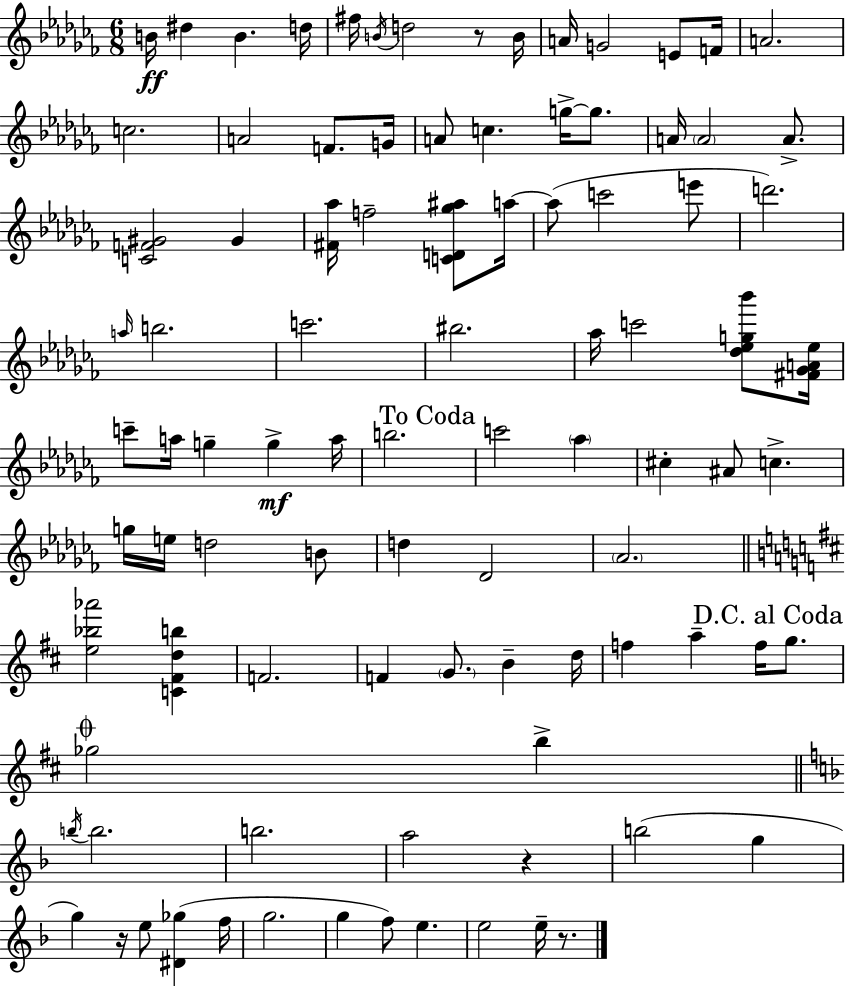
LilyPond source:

{
  \clef treble
  \numericTimeSignature
  \time 6/8
  \key aes \minor
  b'16\ff dis''4 b'4. d''16 | fis''16 \acciaccatura { b'16 } d''2 r8 b'16 | a'16 g'2 e'8 f'16 | a'2. | \break c''2. | a'2 f'8. g'16 | a'8 c''4. g''16->~ g''8. | a'16 \parenthesize a'2 a'8.-> | \break <c' f' gis'>2 gis'4 | <fis' aes''>16 f''2-- <c' d' ges'' ais''>8 a''16~ | a''8( c'''2 e'''8 | d'''2.) | \break \grace { a''16 } b''2. | c'''2. | bis''2. | aes''16 c'''2 <des'' ees'' g'' bes'''>8 <fis' ges' a' ees''>16 | \break c'''8-- a''16 g''4-- g''4->\mf a''16 | b''2. | \once \override Score.RehearsalMark.break-visibility = #begin-of-line-invisible \once \override Score.RehearsalMark.self-alignment-X = #RIGHT \mark "To Coda" c'''2 \parenthesize aes''4 | cis''4-. ais'8 c''4.-> | \break g''16 e''16 d''2 b'8 | d''4 des'2 | \parenthesize aes'2. | \bar "||" \break \key d \major <e'' bes'' aes'''>2 <c' fis' d'' b''>4 | f'2. | f'4 \parenthesize g'8. b'4-- d''16 | f''4 a''4-- f''16 g''8. | \break \once \override Score.RehearsalMark.break-visibility = #begin-of-line-invisible \once \override Score.RehearsalMark.self-alignment-X = #RIGHT \mark "D.C. al Coda" <>^\markup { \musicglyph "scripts.coda" } ges''2 b''4-> | \bar "||" \break \key d \minor \acciaccatura { b''16 } b''2. | b''2. | a''2 r4 | b''2( g''4 | \break g''4) r16 e''8 <dis' ges''>4( f''16 | g''2. | g''4 f''8) e''4. | e''2 e''16-- r8. | \break \bar "|."
}